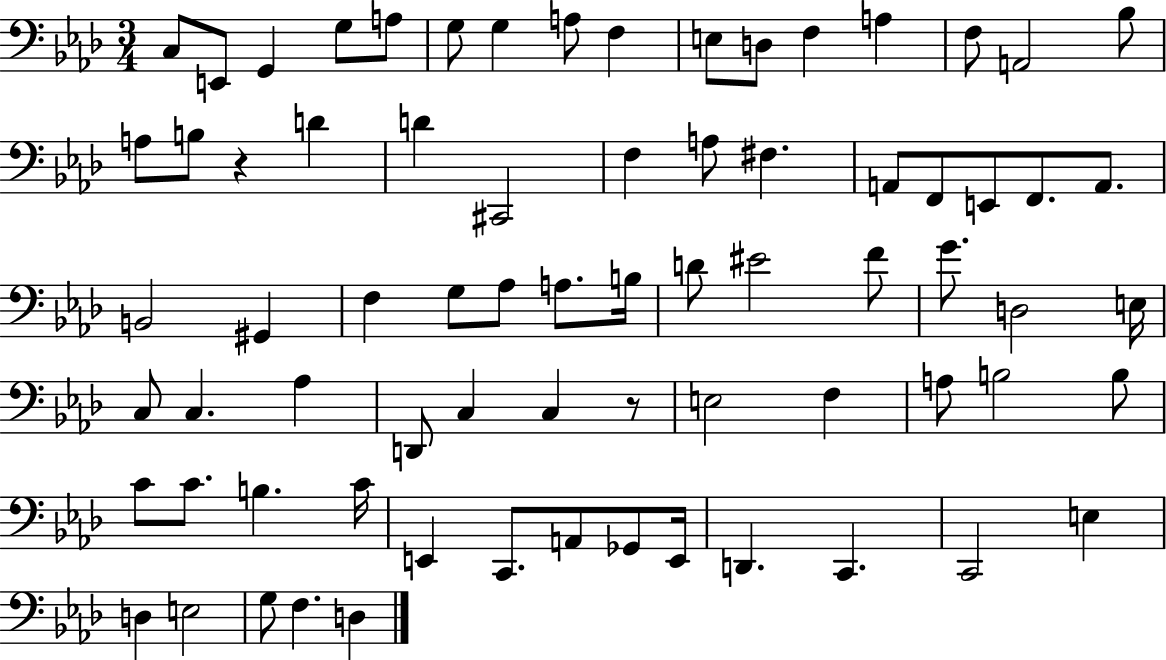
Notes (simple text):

C3/e E2/e G2/q G3/e A3/e G3/e G3/q A3/e F3/q E3/e D3/e F3/q A3/q F3/e A2/h Bb3/e A3/e B3/e R/q D4/q D4/q C#2/h F3/q A3/e F#3/q. A2/e F2/e E2/e F2/e. A2/e. B2/h G#2/q F3/q G3/e Ab3/e A3/e. B3/s D4/e E#4/h F4/e G4/e. D3/h E3/s C3/e C3/q. Ab3/q D2/e C3/q C3/q R/e E3/h F3/q A3/e B3/h B3/e C4/e C4/e. B3/q. C4/s E2/q C2/e. A2/e Gb2/e E2/s D2/q. C2/q. C2/h E3/q D3/q E3/h G3/e F3/q. D3/q